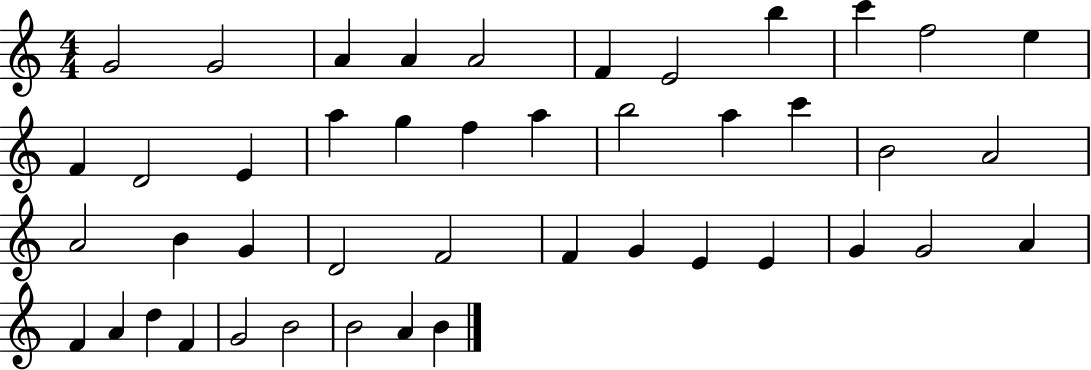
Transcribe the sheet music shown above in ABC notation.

X:1
T:
M:4/4
L:1/8
K:C
G4 G4 | A2 A2 A4 | F2 E4 b2 | c'2 f4 e2 |
F2 D4 E2 | a2 g2 f2 a2 | b4 a2 c'2 | B4 A4 |
A4 B2 G2 | D4 F4 | F2 G2 E2 E2 | G2 G4 A2 |
F2 A2 d2 F2 | G4 B4 | B4 A2 B2 |]